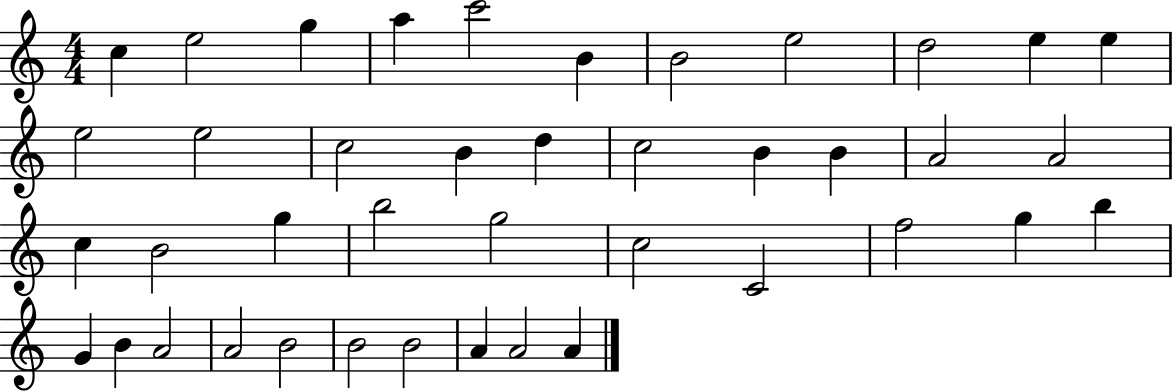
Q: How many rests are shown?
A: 0